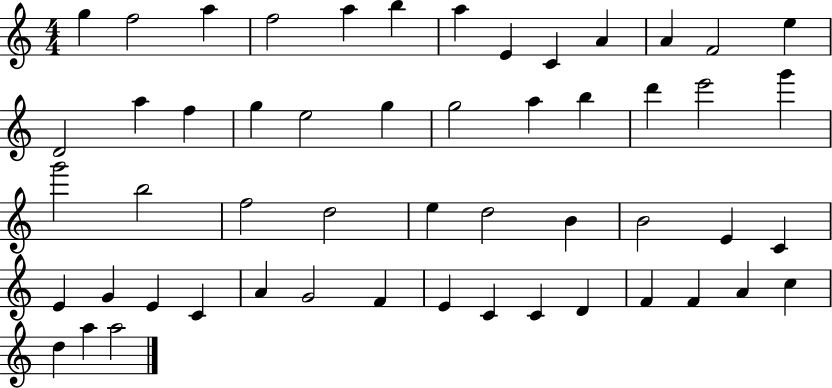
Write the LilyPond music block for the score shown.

{
  \clef treble
  \numericTimeSignature
  \time 4/4
  \key c \major
  g''4 f''2 a''4 | f''2 a''4 b''4 | a''4 e'4 c'4 a'4 | a'4 f'2 e''4 | \break d'2 a''4 f''4 | g''4 e''2 g''4 | g''2 a''4 b''4 | d'''4 e'''2 g'''4 | \break g'''2 b''2 | f''2 d''2 | e''4 d''2 b'4 | b'2 e'4 c'4 | \break e'4 g'4 e'4 c'4 | a'4 g'2 f'4 | e'4 c'4 c'4 d'4 | f'4 f'4 a'4 c''4 | \break d''4 a''4 a''2 | \bar "|."
}